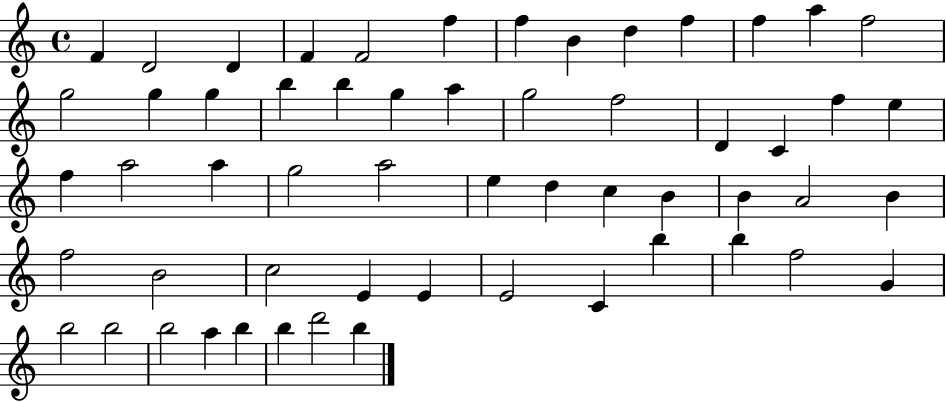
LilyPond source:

{
  \clef treble
  \time 4/4
  \defaultTimeSignature
  \key c \major
  f'4 d'2 d'4 | f'4 f'2 f''4 | f''4 b'4 d''4 f''4 | f''4 a''4 f''2 | \break g''2 g''4 g''4 | b''4 b''4 g''4 a''4 | g''2 f''2 | d'4 c'4 f''4 e''4 | \break f''4 a''2 a''4 | g''2 a''2 | e''4 d''4 c''4 b'4 | b'4 a'2 b'4 | \break f''2 b'2 | c''2 e'4 e'4 | e'2 c'4 b''4 | b''4 f''2 g'4 | \break b''2 b''2 | b''2 a''4 b''4 | b''4 d'''2 b''4 | \bar "|."
}